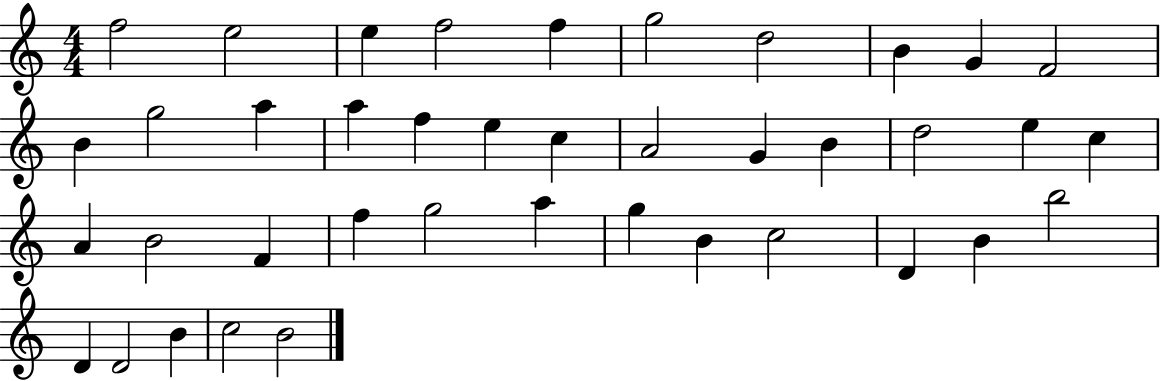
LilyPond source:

{
  \clef treble
  \numericTimeSignature
  \time 4/4
  \key c \major
  f''2 e''2 | e''4 f''2 f''4 | g''2 d''2 | b'4 g'4 f'2 | \break b'4 g''2 a''4 | a''4 f''4 e''4 c''4 | a'2 g'4 b'4 | d''2 e''4 c''4 | \break a'4 b'2 f'4 | f''4 g''2 a''4 | g''4 b'4 c''2 | d'4 b'4 b''2 | \break d'4 d'2 b'4 | c''2 b'2 | \bar "|."
}